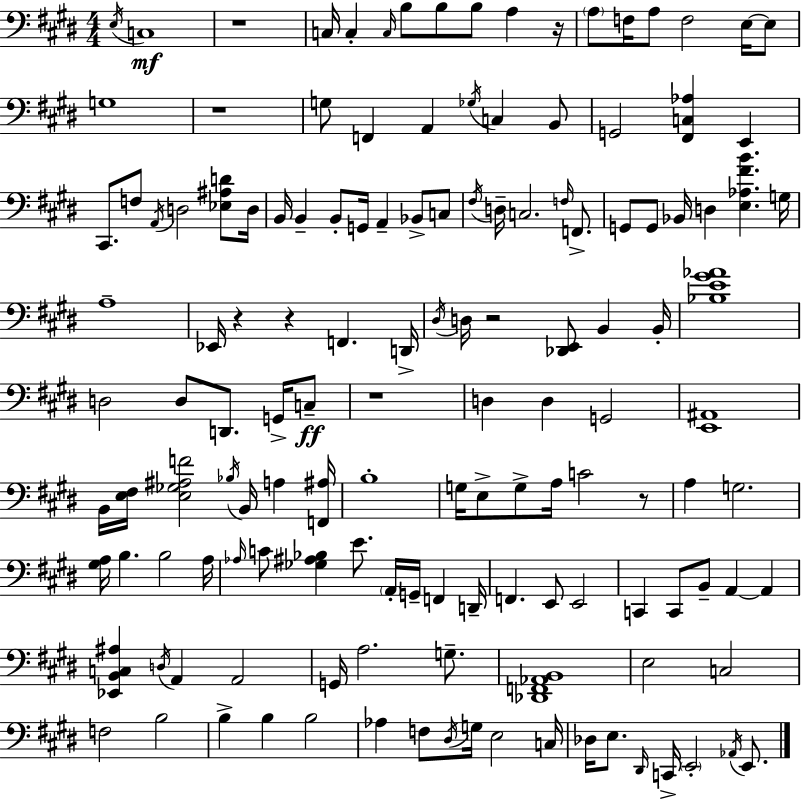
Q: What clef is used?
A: bass